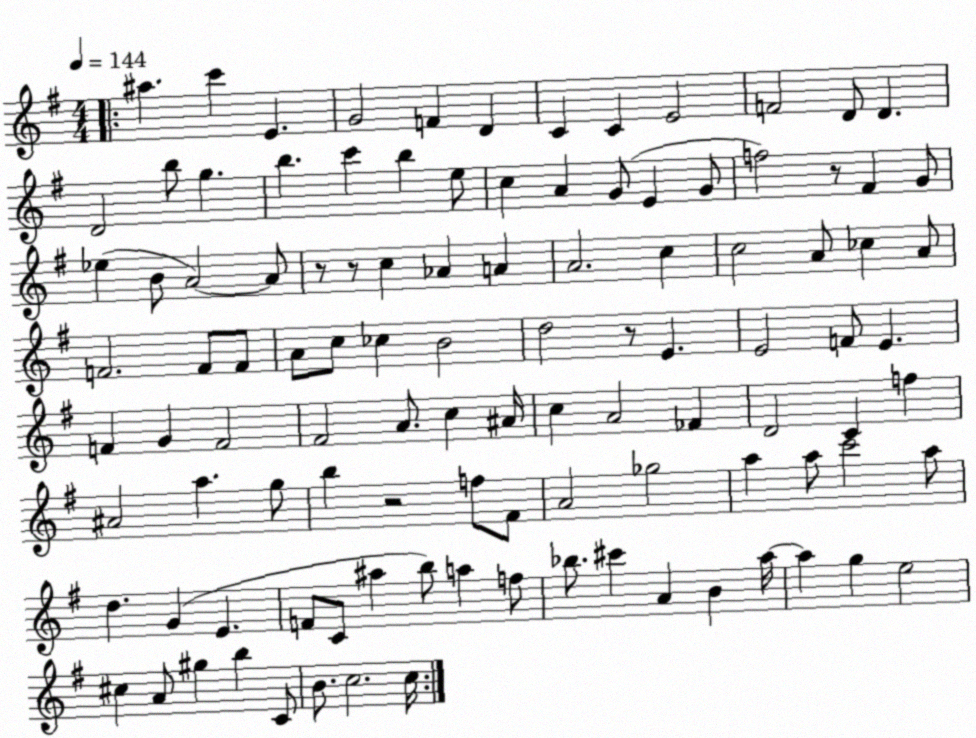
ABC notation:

X:1
T:
M:4/4
L:1/8
Q:1/4=144
K:G
|: ^a3 c'2 E3 | G4 =F2 D2 | C2 C2 E4 | =F4 D D3 |
D4 b g3 | b3 c'2 b2 e | c2 A2 (G E2 G | =f4) z ^F2 G |
(_e2 B A4-) A | z z c2 _A2 =A2 | A6 c2 | c4 A _c2 A |
=F6 =F =F | A c _c2 B4 | d4 z E3 | E4 =F E3 |
=F2 G2 =F4 | F4 A3/2 c2 ^A/2 | c2 A4 _F2 | D4 C2 =f2 |
^A4 =a3 g | b2 z4 =f ^F | A4 _g4 | a2 a c'4 a |
d3 (G2 E3 | =F C ^a2 b) =a2 =f | _b3/2 ^c'2 A2 =B2 a/2- | a2 g2 e4 |
^c2 A ^g2 b2 =C | B3/2 c6 c/2 :|